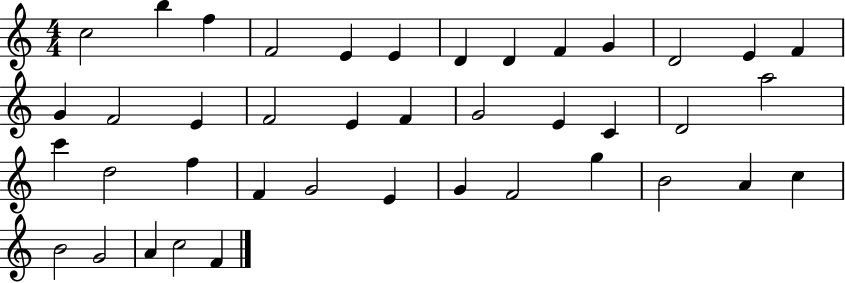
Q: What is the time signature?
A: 4/4